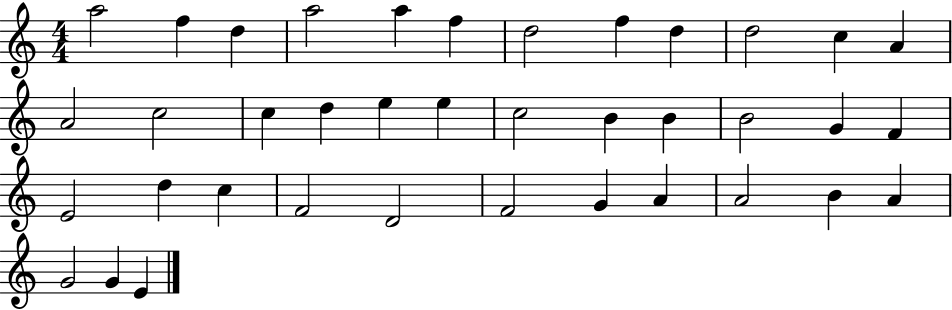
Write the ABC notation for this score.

X:1
T:
M:4/4
L:1/8
K:C
a4 f2 d2 | a4 a2 f2 | d4 f2 d2 | d4 c2 A2 |
A4 c4 | c2 d2 e2 e2 | c4 B2 B2 | B4 G2 F2 |
E4 d2 c2 | F4 D4 | F4 G2 A2 | A4 B2 A2 |
G4 G2 E2 |]